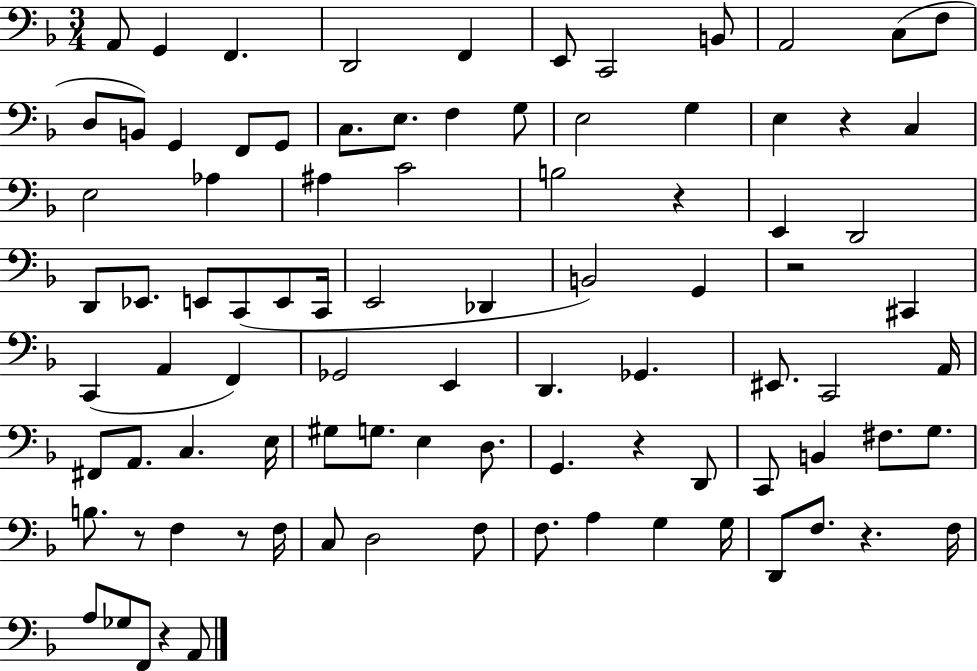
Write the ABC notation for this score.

X:1
T:
M:3/4
L:1/8
K:F clef=bass
A,, G,,2 F,,3 | D,,4 F,,2 | E,, C,,4 =B,, | A,,4 (C, F, |
D, =B,,) G,,2 F,, G,, | C,3/2 E,3/2 F,2 G, | E,4 G,2 | E,2 z2 C,2 |
E,4 _A,2 | ^A,2 C4 | =B,4 z2 | E,,2 D,,4 |
D,, _E,,3/2 =E,, (C,, =E,, C,,/2 | E,,4 _D,,2 | =B,,4) G,,2 | z4 ^C,,2 |
(C,,2 A,,2 F,,2) | _G,,4 E,,2 | D,,3 _G,,3 | ^E,,3/2 C,,4 A,,/2 |
^F,, A,,3/2 C,3 E,/2 | ^G, =G,3/2 E,2 D,3/2 | G,,3 z2 D,, | C,, =B,,2 ^F,3/2 G,3/2 |
=B,3/2 z F,2 z F,/2 | C, D,4 F, | F,3/2 A,2 G,2 G,/2 | D,, F,3/2 z3 F,/2 |
A, _G, F,, z2 A,, |]